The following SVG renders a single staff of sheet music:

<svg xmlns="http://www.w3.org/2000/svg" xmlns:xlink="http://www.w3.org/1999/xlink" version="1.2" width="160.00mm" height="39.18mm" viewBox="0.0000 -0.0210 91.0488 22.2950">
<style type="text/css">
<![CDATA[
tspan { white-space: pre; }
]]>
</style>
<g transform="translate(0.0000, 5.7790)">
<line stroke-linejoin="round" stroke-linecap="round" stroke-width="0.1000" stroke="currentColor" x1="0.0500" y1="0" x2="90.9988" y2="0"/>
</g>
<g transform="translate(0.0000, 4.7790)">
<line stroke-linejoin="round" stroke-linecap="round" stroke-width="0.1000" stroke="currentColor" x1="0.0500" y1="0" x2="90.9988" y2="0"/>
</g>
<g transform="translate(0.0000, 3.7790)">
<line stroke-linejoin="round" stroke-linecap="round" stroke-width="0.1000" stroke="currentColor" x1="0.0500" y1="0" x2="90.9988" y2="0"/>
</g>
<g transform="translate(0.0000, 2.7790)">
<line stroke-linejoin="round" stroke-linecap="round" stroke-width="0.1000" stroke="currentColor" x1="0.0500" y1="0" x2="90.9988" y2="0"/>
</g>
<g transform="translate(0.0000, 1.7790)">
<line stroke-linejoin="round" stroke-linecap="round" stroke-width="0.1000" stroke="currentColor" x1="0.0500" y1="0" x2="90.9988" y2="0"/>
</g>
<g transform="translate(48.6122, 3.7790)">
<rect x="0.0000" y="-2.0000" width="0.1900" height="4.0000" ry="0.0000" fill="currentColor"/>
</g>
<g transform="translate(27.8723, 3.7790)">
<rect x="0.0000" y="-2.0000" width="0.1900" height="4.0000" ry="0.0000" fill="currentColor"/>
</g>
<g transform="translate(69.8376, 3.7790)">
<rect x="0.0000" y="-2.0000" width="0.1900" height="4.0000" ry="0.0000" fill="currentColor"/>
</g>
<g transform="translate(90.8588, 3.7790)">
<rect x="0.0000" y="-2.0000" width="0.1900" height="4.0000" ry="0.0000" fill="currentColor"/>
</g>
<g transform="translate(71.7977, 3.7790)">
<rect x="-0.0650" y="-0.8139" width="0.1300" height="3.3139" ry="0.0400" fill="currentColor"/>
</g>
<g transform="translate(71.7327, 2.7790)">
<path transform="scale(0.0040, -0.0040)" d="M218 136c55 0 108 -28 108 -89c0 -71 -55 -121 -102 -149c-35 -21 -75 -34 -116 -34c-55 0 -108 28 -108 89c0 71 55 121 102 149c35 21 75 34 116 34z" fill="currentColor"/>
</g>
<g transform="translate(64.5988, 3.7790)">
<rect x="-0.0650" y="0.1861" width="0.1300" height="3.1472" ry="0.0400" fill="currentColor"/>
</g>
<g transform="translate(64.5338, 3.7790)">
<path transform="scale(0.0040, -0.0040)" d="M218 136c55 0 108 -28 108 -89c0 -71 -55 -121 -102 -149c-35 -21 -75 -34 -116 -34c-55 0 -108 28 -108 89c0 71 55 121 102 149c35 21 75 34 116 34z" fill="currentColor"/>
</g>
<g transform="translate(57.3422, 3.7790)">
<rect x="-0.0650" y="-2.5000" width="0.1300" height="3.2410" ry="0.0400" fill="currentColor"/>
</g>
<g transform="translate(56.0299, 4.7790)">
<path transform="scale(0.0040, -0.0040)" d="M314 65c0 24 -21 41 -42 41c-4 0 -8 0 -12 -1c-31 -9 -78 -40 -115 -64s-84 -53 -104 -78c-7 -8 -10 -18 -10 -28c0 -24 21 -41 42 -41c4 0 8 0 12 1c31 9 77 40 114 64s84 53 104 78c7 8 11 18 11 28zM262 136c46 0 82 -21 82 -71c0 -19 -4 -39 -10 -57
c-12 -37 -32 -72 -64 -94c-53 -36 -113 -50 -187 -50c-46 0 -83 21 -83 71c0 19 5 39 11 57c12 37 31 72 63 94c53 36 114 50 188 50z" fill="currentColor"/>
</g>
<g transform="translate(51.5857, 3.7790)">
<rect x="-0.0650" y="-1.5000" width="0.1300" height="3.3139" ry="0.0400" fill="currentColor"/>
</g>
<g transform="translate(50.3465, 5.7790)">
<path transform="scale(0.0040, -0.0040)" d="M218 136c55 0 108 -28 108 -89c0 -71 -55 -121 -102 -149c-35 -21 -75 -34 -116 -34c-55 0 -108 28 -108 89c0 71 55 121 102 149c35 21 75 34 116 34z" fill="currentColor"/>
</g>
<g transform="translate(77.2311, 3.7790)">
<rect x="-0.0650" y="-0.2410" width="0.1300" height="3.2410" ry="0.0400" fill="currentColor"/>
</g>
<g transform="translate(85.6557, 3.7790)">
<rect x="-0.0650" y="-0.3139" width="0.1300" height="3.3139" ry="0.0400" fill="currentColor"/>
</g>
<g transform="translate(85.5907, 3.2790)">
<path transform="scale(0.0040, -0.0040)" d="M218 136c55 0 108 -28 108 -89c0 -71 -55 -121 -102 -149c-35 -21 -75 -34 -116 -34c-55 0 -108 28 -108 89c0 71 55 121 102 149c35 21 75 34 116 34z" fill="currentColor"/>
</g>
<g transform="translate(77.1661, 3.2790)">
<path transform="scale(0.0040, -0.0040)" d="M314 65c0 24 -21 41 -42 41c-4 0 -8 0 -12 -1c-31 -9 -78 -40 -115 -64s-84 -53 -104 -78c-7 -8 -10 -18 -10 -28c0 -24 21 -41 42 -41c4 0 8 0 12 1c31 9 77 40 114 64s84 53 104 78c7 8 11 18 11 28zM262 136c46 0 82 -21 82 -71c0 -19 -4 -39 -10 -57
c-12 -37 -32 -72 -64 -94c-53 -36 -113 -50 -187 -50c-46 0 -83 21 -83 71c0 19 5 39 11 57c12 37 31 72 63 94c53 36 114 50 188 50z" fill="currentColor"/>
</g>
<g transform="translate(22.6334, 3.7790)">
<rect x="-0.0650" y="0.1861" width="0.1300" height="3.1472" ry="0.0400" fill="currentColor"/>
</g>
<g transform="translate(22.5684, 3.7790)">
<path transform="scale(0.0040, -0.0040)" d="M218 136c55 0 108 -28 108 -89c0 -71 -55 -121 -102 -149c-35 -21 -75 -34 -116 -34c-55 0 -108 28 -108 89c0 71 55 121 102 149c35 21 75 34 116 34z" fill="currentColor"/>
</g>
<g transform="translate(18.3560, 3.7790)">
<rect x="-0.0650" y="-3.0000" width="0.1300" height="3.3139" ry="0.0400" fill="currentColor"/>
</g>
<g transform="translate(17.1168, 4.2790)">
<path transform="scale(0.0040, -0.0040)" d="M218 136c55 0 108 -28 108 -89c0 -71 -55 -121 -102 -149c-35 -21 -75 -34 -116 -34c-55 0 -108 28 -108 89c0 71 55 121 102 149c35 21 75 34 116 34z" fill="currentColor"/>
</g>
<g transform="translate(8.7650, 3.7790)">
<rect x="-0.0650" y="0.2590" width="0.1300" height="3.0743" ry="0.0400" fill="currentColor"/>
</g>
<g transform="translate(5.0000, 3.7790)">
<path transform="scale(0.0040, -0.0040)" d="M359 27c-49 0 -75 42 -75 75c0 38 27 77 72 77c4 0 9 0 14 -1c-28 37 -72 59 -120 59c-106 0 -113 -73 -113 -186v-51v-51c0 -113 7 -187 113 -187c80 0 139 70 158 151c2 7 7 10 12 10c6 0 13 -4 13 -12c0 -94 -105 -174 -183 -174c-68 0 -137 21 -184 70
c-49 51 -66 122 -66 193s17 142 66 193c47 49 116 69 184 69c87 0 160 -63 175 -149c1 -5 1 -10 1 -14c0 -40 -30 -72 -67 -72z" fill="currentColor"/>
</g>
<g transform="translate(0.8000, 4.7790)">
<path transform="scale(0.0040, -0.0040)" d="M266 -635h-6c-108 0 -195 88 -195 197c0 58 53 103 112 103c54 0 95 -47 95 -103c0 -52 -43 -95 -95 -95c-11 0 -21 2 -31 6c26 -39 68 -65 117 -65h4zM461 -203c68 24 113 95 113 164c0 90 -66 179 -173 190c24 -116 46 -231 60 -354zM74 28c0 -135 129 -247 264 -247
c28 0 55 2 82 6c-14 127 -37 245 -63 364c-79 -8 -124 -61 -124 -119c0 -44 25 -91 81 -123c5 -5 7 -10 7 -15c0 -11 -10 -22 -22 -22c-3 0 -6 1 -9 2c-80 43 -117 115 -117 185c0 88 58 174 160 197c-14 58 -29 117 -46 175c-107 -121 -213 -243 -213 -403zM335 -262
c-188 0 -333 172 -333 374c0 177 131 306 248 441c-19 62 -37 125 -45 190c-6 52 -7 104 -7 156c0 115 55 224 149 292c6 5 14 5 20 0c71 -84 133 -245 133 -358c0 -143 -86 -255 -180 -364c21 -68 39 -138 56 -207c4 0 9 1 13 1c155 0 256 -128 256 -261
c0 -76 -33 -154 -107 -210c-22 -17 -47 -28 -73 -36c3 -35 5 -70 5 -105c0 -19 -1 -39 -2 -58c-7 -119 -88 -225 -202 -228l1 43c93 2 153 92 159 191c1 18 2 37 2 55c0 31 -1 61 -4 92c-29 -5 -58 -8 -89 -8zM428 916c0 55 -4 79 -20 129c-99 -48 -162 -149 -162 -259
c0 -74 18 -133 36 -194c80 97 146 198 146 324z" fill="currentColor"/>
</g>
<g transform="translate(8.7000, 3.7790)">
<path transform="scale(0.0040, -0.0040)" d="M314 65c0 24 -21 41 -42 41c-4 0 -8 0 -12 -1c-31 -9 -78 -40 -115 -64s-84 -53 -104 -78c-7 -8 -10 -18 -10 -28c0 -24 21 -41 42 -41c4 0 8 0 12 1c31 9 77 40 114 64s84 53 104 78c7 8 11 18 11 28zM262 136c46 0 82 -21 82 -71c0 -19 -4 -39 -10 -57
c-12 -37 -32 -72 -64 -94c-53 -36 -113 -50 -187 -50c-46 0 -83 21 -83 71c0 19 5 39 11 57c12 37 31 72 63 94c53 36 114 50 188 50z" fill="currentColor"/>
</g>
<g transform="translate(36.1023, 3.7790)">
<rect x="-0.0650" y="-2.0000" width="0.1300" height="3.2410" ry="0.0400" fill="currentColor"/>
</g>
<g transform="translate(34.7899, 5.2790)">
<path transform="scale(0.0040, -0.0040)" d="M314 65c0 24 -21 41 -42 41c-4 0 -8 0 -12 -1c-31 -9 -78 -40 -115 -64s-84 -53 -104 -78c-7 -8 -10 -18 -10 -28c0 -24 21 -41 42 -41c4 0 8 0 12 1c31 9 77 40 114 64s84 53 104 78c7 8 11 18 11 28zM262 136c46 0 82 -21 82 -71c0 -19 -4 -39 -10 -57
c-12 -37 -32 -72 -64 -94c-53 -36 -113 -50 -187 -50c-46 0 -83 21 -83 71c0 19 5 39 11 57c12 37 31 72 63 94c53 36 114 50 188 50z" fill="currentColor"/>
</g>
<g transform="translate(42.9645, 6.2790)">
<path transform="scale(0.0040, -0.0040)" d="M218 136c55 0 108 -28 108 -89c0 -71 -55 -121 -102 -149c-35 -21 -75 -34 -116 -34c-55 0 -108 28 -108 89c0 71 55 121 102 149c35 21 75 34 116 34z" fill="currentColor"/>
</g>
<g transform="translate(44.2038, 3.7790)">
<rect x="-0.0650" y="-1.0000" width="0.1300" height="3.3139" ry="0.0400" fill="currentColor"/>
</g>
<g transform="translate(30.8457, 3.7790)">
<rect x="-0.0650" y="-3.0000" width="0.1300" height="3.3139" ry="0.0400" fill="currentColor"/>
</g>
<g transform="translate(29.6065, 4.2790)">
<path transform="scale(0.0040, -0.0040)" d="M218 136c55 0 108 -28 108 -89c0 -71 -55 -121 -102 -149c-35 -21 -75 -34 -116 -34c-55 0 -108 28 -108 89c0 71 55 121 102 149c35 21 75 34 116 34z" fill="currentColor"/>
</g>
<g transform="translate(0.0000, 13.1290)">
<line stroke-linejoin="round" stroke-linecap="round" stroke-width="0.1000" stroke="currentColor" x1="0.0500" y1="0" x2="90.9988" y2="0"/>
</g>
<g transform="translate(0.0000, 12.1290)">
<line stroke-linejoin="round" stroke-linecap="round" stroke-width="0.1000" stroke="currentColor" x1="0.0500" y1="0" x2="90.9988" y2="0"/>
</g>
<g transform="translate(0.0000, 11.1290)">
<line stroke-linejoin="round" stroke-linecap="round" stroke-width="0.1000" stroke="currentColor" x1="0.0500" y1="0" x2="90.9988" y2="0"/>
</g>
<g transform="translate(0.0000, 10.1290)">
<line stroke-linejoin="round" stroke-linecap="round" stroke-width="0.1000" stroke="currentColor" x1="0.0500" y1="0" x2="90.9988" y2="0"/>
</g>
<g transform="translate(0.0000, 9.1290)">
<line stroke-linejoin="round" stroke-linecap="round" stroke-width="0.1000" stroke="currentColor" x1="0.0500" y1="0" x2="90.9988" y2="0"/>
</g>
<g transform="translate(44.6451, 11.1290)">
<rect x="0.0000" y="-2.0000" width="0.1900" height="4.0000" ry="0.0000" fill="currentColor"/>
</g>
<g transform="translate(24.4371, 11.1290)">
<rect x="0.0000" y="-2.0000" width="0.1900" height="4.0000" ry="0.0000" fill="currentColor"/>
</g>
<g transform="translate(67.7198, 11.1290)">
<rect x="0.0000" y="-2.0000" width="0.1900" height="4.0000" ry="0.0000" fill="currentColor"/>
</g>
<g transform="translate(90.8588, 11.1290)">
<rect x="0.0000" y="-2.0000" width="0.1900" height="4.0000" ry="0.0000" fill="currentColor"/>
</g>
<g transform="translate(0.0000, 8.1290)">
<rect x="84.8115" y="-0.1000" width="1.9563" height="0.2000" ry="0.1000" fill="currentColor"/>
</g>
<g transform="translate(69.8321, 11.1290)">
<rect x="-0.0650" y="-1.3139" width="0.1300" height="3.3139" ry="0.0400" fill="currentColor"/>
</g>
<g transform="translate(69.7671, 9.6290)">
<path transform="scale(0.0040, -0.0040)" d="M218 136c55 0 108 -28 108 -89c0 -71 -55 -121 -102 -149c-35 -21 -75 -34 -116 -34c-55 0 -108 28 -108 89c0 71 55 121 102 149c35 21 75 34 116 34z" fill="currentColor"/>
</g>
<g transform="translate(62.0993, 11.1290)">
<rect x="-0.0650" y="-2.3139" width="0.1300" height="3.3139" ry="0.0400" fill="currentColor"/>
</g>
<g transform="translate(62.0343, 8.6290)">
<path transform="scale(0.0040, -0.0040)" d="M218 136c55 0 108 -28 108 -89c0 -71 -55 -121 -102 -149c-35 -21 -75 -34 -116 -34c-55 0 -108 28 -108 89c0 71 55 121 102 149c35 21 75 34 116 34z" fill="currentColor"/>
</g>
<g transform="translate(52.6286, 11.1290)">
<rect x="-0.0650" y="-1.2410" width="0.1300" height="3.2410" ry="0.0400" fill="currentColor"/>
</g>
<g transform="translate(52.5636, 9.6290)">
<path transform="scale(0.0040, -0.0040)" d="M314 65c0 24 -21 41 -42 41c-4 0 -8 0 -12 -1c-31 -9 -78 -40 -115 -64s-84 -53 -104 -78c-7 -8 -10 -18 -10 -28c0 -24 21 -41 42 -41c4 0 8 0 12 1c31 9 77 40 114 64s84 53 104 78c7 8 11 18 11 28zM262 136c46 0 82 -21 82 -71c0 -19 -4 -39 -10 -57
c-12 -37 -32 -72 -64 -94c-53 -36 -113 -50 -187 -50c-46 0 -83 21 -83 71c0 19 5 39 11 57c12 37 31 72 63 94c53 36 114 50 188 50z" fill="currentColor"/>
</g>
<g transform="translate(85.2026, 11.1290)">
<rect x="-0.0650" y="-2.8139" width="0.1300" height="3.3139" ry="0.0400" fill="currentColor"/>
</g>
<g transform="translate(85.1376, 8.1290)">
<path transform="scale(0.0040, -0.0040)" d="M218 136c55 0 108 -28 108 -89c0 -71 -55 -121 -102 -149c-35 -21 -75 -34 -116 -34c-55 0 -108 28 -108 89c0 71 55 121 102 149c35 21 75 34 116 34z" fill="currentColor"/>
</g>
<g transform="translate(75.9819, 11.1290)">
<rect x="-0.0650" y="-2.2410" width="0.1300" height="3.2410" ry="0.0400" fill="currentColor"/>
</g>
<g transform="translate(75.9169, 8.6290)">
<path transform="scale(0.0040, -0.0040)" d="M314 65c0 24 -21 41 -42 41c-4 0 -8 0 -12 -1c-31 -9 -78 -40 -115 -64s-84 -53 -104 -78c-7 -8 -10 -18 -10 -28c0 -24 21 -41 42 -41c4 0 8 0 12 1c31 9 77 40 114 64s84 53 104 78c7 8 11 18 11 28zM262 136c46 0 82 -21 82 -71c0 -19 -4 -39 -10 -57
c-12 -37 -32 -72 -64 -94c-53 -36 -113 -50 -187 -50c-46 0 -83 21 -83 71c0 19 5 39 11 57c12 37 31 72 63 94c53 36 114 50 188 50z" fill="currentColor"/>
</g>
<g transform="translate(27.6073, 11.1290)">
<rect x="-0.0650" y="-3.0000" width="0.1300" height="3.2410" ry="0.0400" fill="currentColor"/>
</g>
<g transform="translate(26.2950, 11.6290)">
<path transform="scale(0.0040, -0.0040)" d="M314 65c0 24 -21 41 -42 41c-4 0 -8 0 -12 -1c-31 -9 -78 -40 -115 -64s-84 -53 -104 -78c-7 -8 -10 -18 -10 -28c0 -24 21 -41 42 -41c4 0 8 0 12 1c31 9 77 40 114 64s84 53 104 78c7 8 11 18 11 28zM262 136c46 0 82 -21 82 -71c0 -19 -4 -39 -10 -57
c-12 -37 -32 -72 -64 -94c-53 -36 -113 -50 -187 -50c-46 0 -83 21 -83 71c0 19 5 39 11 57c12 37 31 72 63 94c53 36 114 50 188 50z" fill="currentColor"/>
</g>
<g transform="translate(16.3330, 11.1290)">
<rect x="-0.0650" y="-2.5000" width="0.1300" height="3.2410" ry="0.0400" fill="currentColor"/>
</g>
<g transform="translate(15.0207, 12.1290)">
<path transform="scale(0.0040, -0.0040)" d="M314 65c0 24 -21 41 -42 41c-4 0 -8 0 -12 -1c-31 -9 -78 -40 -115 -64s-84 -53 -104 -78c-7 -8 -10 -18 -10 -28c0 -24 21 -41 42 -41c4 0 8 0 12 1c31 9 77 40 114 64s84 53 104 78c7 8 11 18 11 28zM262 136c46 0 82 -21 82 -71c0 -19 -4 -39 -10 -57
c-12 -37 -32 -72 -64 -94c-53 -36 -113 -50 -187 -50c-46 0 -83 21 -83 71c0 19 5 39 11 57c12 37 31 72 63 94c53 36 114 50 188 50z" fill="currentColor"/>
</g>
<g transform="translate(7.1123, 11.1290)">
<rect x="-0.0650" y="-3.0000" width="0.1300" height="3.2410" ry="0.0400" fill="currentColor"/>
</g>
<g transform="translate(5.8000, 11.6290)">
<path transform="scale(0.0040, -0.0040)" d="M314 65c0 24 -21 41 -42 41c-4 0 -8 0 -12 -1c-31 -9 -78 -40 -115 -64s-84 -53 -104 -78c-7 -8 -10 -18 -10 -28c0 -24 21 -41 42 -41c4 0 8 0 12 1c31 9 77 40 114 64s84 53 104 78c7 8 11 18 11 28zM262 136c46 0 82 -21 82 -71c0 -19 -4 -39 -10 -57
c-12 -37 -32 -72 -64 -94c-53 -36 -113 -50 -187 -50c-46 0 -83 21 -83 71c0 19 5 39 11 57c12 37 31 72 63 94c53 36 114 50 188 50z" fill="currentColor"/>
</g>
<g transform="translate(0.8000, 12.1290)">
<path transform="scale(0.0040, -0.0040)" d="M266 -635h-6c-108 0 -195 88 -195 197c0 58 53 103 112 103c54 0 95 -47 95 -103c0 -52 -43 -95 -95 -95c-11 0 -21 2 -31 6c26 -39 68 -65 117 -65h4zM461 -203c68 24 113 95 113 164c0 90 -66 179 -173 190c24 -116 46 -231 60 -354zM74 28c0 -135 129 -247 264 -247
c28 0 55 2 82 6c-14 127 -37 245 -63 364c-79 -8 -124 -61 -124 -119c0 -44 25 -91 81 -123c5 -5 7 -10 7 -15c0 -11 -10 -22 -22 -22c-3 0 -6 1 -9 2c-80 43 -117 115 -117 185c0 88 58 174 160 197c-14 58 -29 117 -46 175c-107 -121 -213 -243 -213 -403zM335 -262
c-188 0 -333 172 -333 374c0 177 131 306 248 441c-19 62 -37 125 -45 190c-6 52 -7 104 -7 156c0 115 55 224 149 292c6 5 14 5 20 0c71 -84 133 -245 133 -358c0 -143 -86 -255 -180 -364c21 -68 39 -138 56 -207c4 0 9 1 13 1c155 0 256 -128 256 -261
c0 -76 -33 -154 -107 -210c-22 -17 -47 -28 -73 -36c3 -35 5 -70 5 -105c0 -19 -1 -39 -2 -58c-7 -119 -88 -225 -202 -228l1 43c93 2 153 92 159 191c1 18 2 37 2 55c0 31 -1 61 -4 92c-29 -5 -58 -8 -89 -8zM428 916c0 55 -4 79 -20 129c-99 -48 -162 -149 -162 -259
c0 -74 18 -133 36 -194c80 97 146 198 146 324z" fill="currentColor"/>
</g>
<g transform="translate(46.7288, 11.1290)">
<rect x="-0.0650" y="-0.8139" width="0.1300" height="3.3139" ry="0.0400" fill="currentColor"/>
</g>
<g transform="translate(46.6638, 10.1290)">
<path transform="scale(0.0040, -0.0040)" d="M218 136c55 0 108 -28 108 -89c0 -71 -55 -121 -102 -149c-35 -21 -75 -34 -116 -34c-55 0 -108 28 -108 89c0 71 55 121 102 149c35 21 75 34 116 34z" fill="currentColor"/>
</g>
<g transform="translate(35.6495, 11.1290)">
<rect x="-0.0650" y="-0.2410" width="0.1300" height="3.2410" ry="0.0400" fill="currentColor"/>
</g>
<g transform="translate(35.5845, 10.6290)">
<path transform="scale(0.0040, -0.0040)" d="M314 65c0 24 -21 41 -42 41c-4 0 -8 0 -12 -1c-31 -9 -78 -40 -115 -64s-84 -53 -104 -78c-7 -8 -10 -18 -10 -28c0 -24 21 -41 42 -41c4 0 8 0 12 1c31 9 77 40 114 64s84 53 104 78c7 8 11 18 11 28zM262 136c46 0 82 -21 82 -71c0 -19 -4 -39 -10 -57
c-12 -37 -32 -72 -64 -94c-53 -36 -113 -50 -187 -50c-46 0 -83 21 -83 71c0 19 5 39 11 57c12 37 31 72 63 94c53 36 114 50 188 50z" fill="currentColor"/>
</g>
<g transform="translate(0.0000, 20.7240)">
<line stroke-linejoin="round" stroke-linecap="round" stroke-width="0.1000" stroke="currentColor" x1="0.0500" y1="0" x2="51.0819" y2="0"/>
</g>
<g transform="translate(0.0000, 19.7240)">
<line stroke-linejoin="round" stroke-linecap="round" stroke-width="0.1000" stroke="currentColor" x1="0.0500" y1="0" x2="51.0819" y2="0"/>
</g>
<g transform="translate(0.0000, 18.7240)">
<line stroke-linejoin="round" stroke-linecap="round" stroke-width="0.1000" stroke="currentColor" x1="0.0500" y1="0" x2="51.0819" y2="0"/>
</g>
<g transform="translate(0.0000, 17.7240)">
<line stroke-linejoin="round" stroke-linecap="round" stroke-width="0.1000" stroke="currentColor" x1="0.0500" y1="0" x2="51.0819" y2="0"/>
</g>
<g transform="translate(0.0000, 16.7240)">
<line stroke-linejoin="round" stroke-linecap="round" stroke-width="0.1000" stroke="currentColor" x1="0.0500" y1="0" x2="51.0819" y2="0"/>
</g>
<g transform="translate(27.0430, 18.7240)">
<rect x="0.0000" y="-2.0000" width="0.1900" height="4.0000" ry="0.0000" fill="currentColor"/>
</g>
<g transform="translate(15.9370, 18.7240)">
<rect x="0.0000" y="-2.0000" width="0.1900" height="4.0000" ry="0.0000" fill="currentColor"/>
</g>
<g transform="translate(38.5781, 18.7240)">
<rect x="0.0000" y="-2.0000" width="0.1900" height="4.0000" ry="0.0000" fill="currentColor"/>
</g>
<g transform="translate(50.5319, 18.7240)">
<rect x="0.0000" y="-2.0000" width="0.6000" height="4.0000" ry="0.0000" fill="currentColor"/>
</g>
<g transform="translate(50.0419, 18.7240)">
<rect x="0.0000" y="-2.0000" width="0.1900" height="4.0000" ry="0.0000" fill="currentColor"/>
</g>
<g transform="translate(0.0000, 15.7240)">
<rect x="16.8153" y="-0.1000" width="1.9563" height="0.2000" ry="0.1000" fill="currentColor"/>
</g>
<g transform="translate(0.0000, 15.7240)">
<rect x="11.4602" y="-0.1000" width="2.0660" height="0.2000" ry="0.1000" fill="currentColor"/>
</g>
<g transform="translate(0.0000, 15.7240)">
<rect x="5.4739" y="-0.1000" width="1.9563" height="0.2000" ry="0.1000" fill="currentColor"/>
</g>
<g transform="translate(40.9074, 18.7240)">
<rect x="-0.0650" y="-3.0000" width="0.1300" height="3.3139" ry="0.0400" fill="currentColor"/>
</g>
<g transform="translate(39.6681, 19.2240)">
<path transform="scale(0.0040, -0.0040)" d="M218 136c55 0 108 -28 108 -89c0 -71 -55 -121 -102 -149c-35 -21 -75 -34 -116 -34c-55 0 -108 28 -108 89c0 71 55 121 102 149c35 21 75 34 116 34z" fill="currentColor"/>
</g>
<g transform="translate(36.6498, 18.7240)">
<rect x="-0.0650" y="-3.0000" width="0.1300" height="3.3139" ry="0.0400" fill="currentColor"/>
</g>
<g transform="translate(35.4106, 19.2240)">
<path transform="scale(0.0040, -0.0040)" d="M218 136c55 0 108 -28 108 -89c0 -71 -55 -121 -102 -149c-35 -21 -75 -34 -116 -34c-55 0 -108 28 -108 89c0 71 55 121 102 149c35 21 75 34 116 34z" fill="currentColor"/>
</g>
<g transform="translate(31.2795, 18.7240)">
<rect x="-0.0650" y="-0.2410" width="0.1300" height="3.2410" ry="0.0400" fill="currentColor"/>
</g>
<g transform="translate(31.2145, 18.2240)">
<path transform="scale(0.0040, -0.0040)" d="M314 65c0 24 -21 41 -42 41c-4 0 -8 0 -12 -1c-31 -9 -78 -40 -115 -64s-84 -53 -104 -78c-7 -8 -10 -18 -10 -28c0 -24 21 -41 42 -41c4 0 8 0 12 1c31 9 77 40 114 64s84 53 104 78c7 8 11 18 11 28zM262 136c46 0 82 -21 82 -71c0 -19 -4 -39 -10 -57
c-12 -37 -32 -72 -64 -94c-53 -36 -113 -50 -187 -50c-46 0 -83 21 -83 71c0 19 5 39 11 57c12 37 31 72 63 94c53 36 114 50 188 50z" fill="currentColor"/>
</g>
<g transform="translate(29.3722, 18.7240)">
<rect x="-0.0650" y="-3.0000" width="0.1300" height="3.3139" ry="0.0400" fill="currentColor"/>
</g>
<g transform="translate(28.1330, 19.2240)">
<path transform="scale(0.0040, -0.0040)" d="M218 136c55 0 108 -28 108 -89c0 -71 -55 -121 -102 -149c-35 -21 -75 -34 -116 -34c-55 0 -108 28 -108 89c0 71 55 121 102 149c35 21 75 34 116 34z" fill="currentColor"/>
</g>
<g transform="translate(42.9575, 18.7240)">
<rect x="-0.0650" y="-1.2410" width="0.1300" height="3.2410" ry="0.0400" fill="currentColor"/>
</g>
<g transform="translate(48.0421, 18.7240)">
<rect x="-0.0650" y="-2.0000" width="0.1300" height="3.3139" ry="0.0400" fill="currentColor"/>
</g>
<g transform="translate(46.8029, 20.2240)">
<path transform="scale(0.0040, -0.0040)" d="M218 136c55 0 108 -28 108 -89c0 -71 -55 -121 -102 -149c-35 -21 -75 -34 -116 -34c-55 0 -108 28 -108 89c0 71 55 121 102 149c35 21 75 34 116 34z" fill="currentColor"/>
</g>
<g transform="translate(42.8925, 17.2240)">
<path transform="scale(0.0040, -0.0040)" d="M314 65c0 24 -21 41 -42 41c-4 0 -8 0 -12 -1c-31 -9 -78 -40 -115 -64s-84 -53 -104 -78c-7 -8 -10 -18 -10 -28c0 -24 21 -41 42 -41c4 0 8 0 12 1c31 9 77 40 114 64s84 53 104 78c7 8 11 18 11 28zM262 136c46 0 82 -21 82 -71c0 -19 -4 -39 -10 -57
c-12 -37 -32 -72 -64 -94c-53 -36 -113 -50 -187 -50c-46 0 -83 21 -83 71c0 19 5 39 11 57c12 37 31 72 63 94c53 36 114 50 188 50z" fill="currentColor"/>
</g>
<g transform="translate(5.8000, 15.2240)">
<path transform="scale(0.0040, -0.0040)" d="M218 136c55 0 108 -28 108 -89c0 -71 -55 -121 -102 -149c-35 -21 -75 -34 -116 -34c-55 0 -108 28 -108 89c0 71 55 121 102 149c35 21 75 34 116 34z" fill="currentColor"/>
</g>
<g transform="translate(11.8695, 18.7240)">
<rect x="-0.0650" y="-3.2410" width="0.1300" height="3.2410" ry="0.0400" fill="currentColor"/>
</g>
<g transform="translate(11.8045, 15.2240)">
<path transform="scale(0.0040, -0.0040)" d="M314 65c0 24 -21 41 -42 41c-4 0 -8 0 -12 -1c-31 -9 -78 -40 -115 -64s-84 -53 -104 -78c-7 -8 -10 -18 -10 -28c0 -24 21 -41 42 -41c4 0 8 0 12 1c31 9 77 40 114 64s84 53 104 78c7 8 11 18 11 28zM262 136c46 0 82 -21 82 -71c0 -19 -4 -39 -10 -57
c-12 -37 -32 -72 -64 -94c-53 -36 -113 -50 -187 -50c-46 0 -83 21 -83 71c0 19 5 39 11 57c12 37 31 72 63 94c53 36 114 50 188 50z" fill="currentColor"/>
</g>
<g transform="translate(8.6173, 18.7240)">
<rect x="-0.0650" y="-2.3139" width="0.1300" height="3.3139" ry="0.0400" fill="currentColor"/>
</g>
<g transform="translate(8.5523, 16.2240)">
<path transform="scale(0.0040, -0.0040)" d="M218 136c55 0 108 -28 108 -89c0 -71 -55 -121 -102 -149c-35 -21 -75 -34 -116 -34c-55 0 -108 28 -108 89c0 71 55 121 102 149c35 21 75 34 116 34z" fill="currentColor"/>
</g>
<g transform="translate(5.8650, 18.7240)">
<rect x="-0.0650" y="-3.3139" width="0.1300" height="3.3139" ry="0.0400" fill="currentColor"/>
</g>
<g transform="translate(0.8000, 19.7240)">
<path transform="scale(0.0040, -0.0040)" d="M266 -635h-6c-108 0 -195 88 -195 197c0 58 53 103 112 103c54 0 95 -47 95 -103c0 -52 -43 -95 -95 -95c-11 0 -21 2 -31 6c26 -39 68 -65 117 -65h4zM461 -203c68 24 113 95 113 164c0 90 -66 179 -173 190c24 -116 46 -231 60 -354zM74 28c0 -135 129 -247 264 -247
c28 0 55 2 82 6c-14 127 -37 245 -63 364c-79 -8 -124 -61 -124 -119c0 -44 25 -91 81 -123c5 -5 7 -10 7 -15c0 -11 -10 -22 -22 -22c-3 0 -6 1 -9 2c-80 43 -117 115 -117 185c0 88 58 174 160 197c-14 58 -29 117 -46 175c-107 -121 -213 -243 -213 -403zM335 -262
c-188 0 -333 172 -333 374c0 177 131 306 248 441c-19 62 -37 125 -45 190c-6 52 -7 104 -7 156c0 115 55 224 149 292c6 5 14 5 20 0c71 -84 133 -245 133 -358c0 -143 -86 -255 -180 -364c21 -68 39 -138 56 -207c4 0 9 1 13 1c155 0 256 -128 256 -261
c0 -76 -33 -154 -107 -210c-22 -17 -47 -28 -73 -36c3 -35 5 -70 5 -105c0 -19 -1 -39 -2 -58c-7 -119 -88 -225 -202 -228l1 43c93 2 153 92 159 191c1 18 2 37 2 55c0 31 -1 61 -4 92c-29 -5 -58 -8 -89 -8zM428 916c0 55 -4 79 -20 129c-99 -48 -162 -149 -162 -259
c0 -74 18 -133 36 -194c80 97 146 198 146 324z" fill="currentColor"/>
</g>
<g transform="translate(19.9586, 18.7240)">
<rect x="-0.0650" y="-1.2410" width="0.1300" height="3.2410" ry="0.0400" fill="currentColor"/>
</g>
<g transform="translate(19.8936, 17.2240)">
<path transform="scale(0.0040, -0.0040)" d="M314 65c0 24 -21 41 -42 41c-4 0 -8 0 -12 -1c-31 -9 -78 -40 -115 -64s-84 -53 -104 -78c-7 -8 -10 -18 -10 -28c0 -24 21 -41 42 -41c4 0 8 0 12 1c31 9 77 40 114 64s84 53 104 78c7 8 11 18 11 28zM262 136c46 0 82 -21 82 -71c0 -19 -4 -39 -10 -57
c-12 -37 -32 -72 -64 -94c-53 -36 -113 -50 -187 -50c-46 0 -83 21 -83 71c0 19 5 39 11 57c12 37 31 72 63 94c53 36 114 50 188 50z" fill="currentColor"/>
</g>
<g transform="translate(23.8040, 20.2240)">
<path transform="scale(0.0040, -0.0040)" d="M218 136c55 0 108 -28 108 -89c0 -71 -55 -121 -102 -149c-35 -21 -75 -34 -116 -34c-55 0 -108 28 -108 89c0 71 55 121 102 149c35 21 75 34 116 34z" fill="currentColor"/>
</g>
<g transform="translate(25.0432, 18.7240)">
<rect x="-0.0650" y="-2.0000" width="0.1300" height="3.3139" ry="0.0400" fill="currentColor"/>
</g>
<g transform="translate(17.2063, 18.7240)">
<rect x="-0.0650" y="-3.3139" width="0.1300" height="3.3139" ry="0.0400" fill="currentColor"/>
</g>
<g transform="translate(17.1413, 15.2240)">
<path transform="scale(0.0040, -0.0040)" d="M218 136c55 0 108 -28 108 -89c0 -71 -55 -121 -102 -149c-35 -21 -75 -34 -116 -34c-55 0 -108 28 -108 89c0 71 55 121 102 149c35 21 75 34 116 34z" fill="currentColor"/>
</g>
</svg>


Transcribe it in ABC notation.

X:1
T:
M:C
L:1/8
K:C
B4 A2 B2 | A2 F4 D2 | E2 G4 B2 | d2 c4 c2 |
A4 G4 | A4 c4 | d2 e4 g2 | e2 g4 a2 |
b2 g2 b4 | b2 e4 F2 | A2 c4 A2 | A2 e4 F2 |]